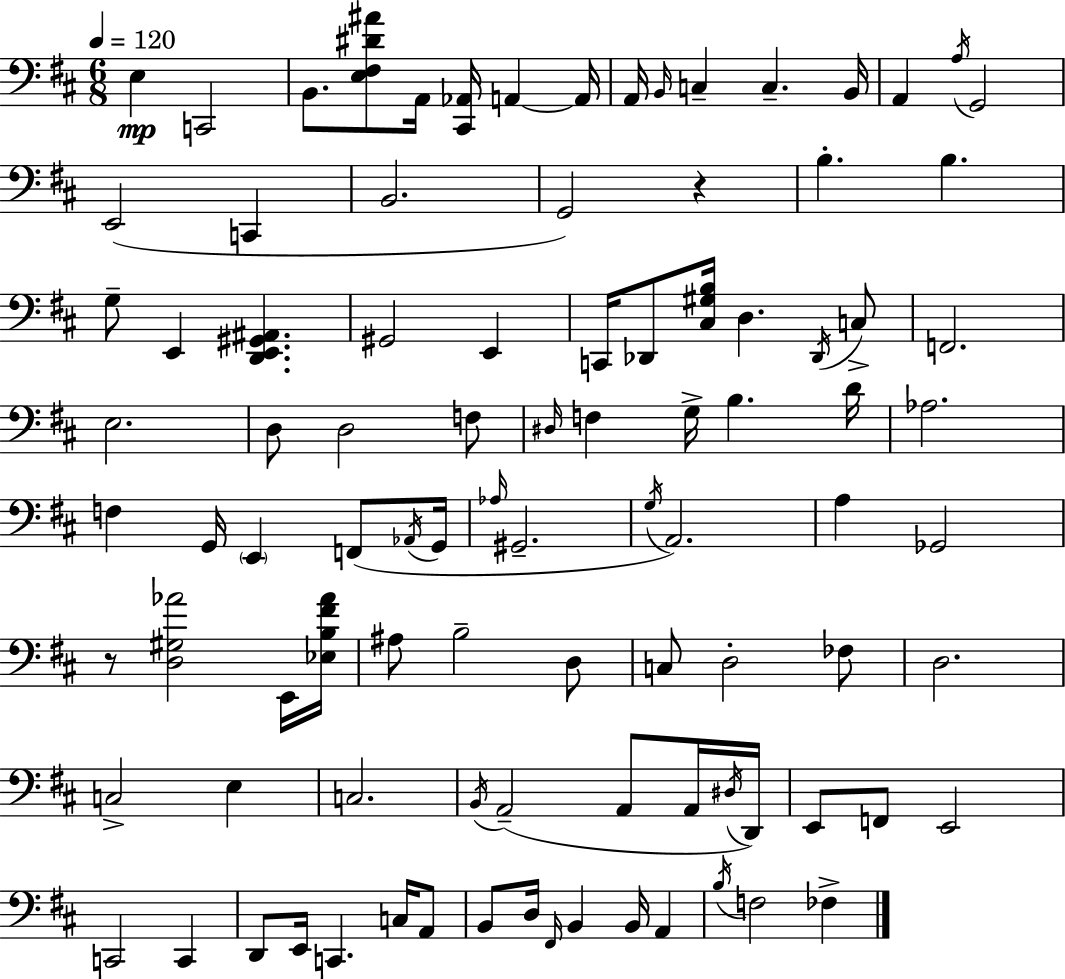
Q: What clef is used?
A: bass